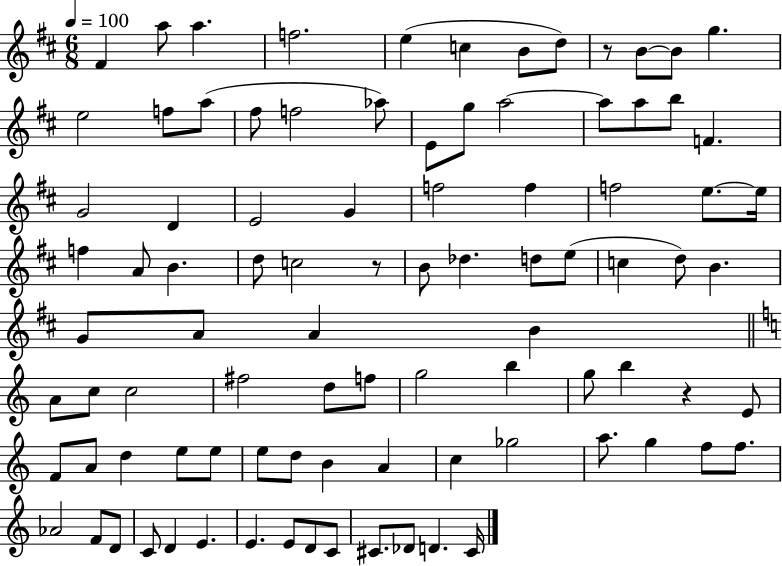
{
  \clef treble
  \numericTimeSignature
  \time 6/8
  \key d \major
  \tempo 4 = 100
  fis'4 a''8 a''4. | f''2. | e''4( c''4 b'8 d''8) | r8 b'8~ b'8 g''4. | \break e''2 f''8 a''8( | fis''8 f''2 aes''8) | e'8 g''8 a''2~ | a''8 a''8 b''8 f'4. | \break g'2 d'4 | e'2 g'4 | f''2 f''4 | f''2 e''8.~ e''16 | \break f''4 a'8 b'4. | d''8 c''2 r8 | b'8 des''4. d''8 e''8( | c''4 d''8) b'4. | \break g'8 a'8 a'4 b'4 | \bar "||" \break \key c \major a'8 c''8 c''2 | fis''2 d''8 f''8 | g''2 b''4 | g''8 b''4 r4 e'8 | \break f'8 a'8 d''4 e''8 e''8 | e''8 d''8 b'4 a'4 | c''4 ges''2 | a''8. g''4 f''8 f''8. | \break aes'2 f'8 d'8 | c'8 d'4 e'4. | e'4. e'8 d'8 c'8 | cis'8. des'8 d'4. cis'16 | \break \bar "|."
}